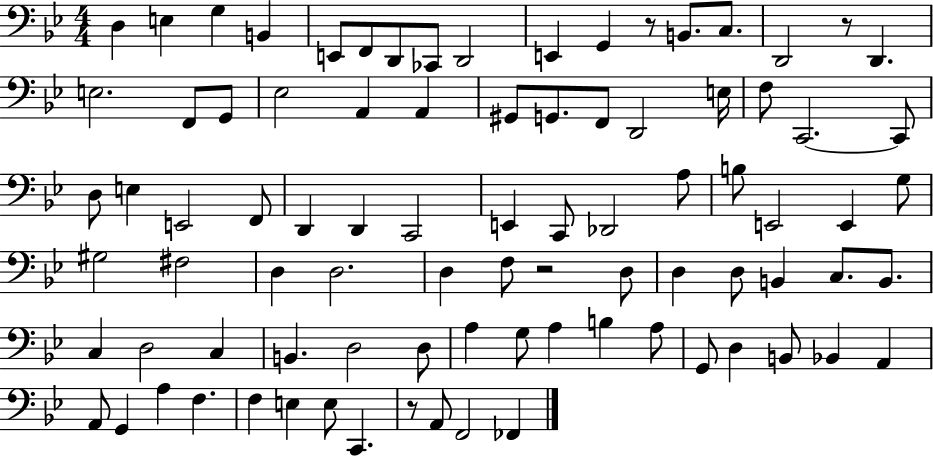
X:1
T:
M:4/4
L:1/8
K:Bb clef=bass
D,2 =E,2 G,2 =B,,2 | =E,, F,, D,, _C,, D,,4 | =E,,2 G,,2 z =B,,3/2 C,3/2 | D,,4 z D,,3 |
=E,6 F,, G,, | E,4 A,,2 A,,2 | ^G,, =G,,3/2 F,, D,,4 =E,/2 | F, C,,6- C,, |
D, =E,2 =E,,4 F,, | D,,2 D,,2 C,,4 | =E,,2 C,, _D,,4 A, | =B, =E,,4 =E,,2 G, |
^G,4 ^F,4 | D,2 D,6 | D,2 F, z4 D, | D,2 D, =B,,2 C,3/2 =B,,3/2 |
C,2 D,4 C,2 | =B,,3 D,4 D, | A,2 G, A,2 =B,2 A, | G,, D,2 =B,, _B,,2 A,,2 |
A,, G,,2 A,2 F,3 | F,2 =E,2 =E, C,,3 | z A,, F,,4 _F,,2 |]